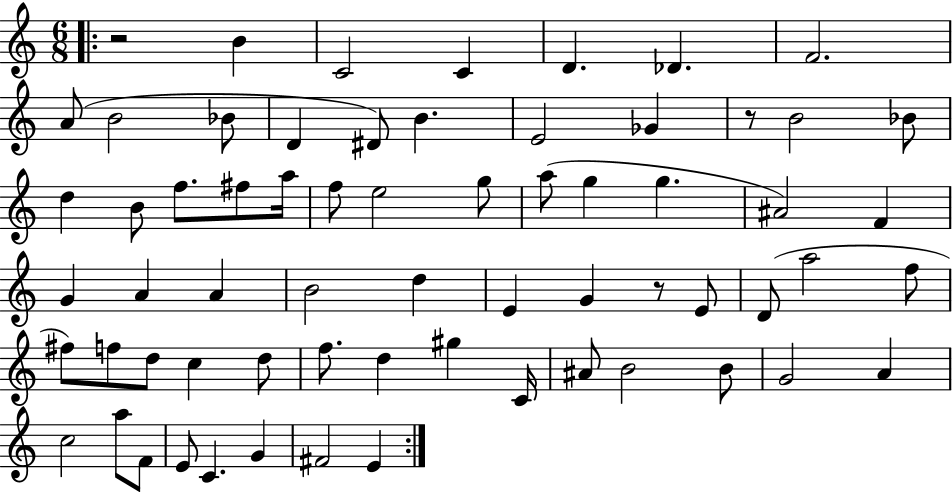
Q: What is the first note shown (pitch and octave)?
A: B4